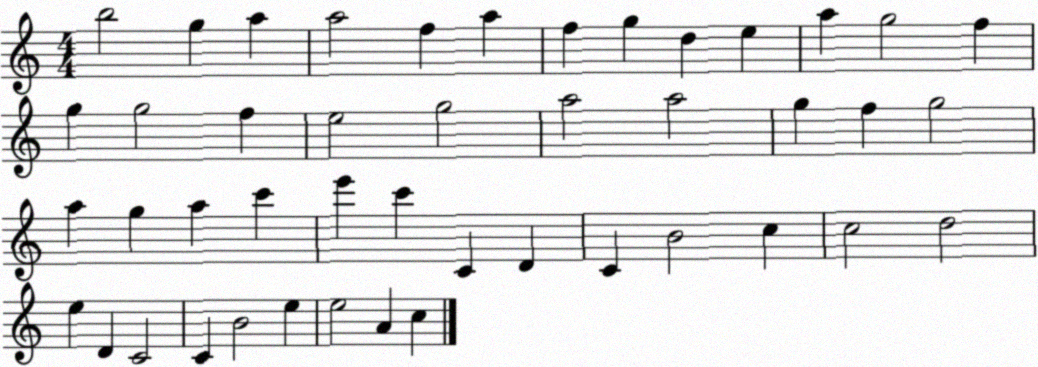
X:1
T:
M:4/4
L:1/8
K:C
b4 g2 a2 | a4 f2 a2 | f2 g2 d2 e2 | a2 g4 f2 |
g2 g4 f2 | e4 g4 | a4 a4 | g2 f2 g4 |
a2 g2 a2 c'2 | e'2 c'2 C2 D2 | C2 B4 c2 | c4 d4 |
e2 D2 C4 | C2 B4 e2 | e4 A2 c2 |]